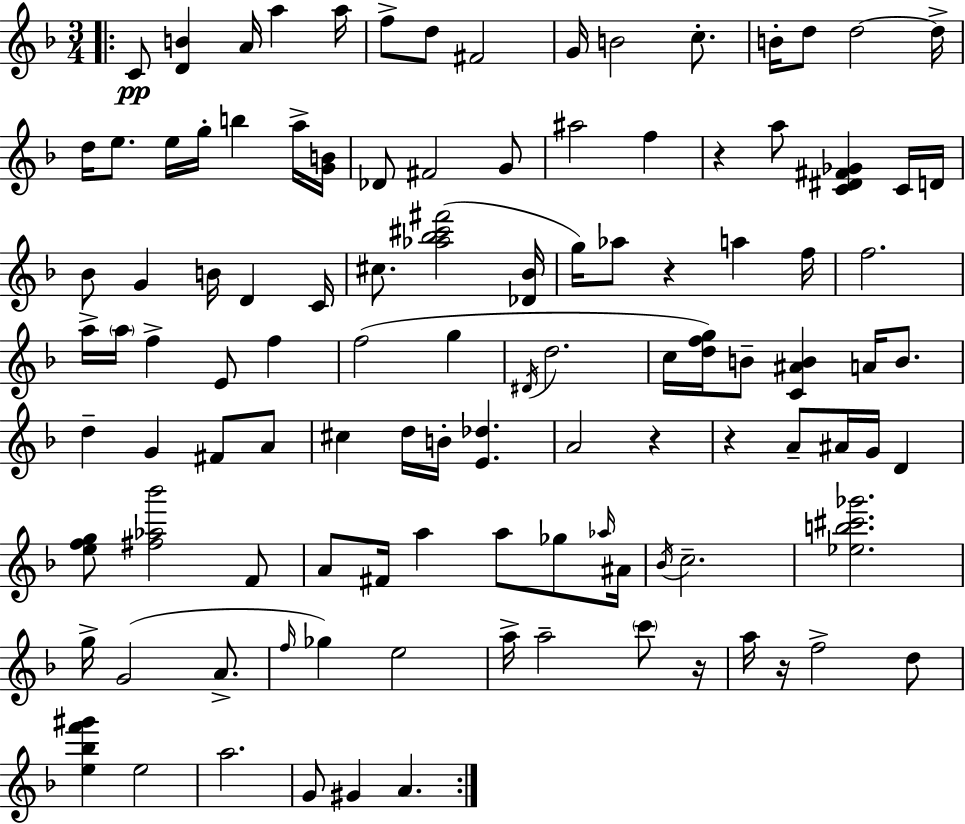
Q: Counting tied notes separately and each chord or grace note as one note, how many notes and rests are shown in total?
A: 109